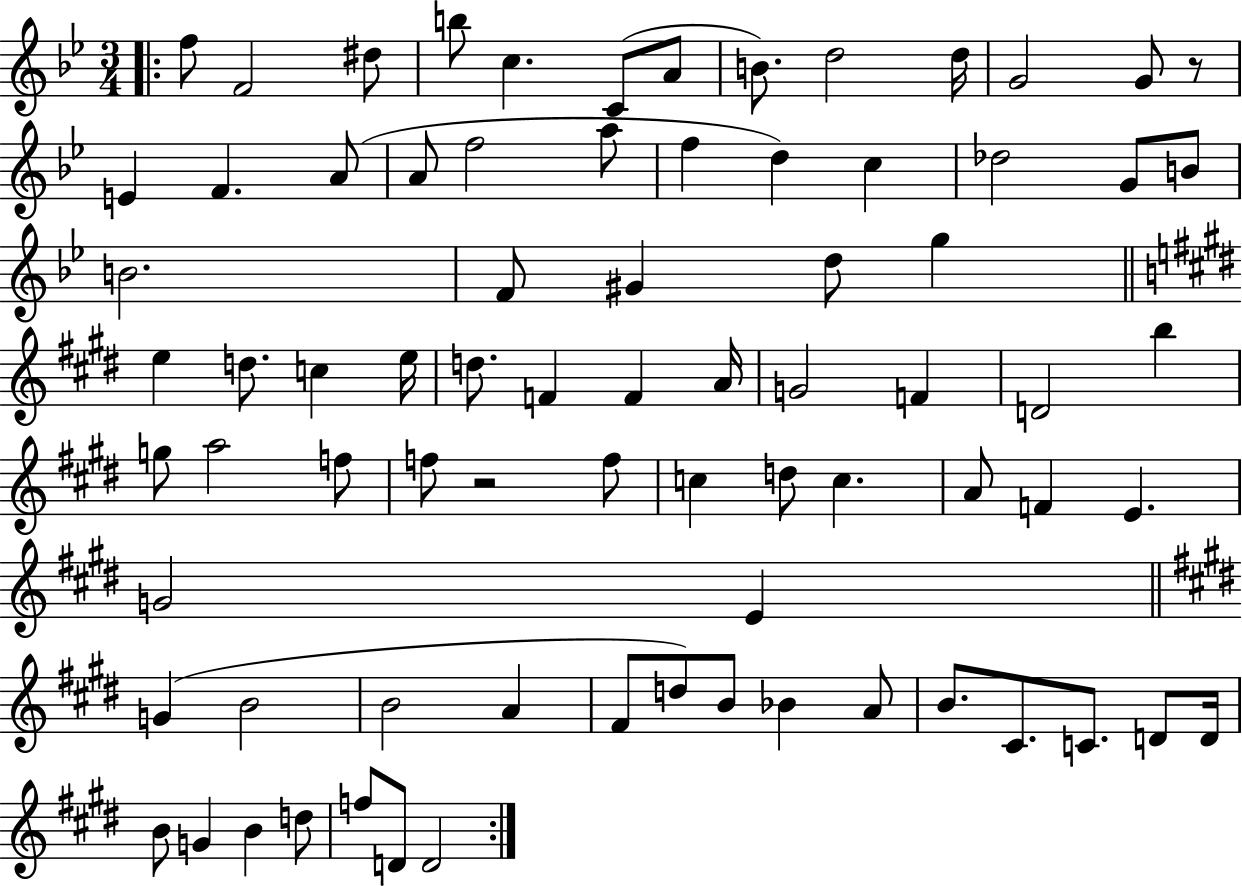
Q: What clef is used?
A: treble